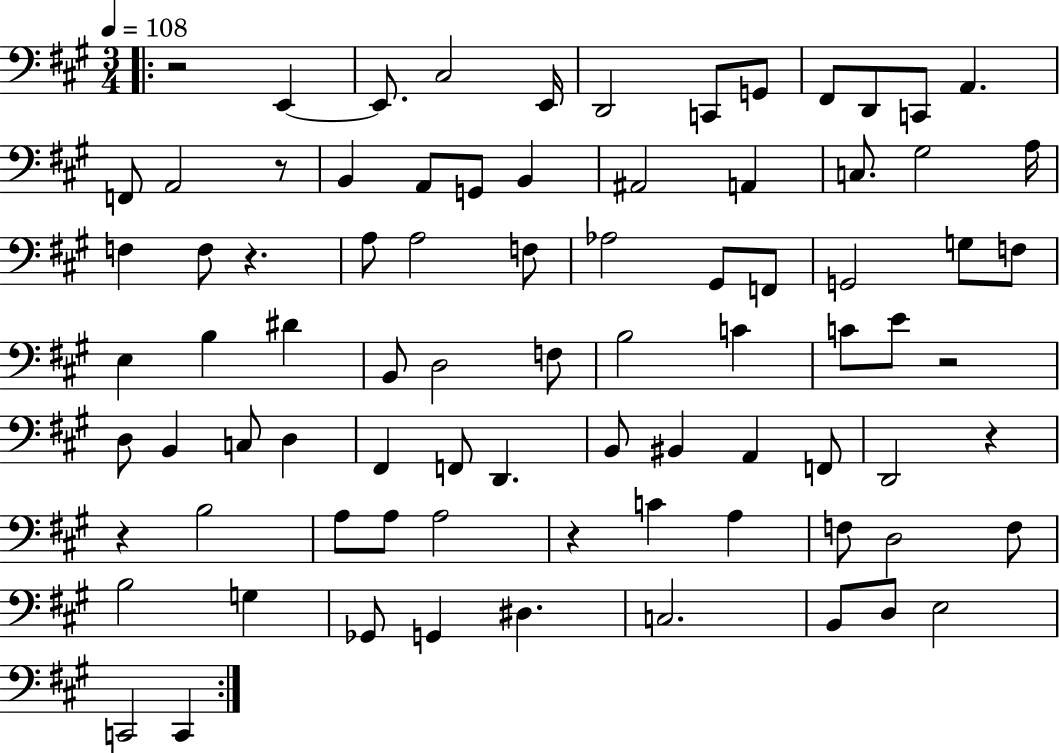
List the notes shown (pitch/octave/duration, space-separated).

R/h E2/q E2/e. C#3/h E2/s D2/h C2/e G2/e F#2/e D2/e C2/e A2/q. F2/e A2/h R/e B2/q A2/e G2/e B2/q A#2/h A2/q C3/e. G#3/h A3/s F3/q F3/e R/q. A3/e A3/h F3/e Ab3/h G#2/e F2/e G2/h G3/e F3/e E3/q B3/q D#4/q B2/e D3/h F3/e B3/h C4/q C4/e E4/e R/h D3/e B2/q C3/e D3/q F#2/q F2/e D2/q. B2/e B#2/q A2/q F2/e D2/h R/q R/q B3/h A3/e A3/e A3/h R/q C4/q A3/q F3/e D3/h F3/e B3/h G3/q Gb2/e G2/q D#3/q. C3/h. B2/e D3/e E3/h C2/h C2/q